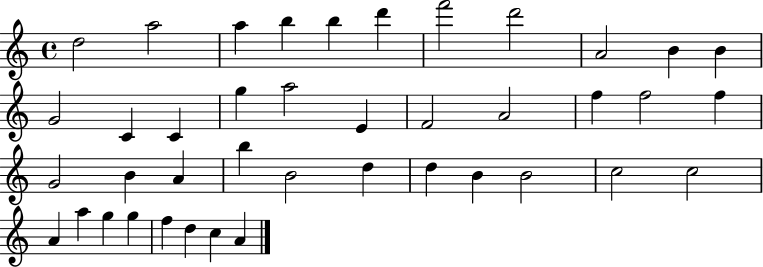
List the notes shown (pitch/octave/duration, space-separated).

D5/h A5/h A5/q B5/q B5/q D6/q F6/h D6/h A4/h B4/q B4/q G4/h C4/q C4/q G5/q A5/h E4/q F4/h A4/h F5/q F5/h F5/q G4/h B4/q A4/q B5/q B4/h D5/q D5/q B4/q B4/h C5/h C5/h A4/q A5/q G5/q G5/q F5/q D5/q C5/q A4/q